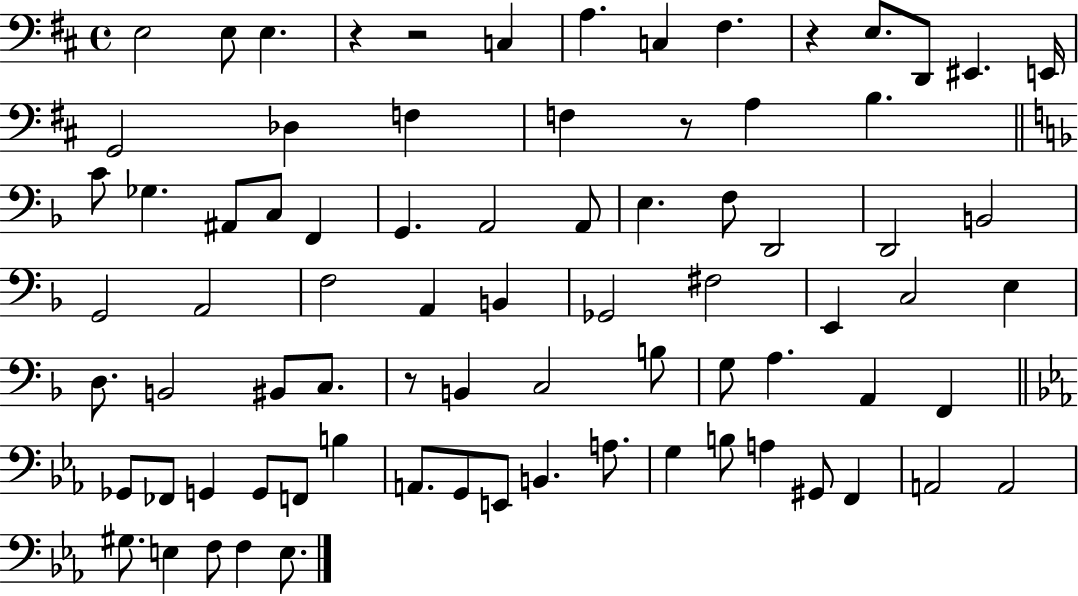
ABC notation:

X:1
T:
M:C
L:1/8
K:D clef=bass
E,4 E, E,3 | z2 z4 =C,2 | A,3 =C,2 F,3 | z2 E,3/2 D,, ^E,,3 =E,,/2 |
G,,4 _D,2 =F,2 | =F,2 z A,2 B,3 ||
K:Dm clef=bass
C _G,3 ^A,, C, F,,2 | G,,3 A,,4 A,, | E,3 F, D,,4 | D,,4 =B,,4 |
G,,4 A,,4 | F,4 A,,2 =B,,2 | _G,,4 ^F,4 | E,,2 C,4 E,2 |
D,3/2 =B,,4 ^B,, C,3/2 | z =B,,2 C,4 =B, | G, A,3 A,,2 F,,2 ||
K:Cm clef=bass
_G,, _F,, =G,,2 =G,, =F,, =B,2 | =A,,3/2 G,, =E,, =B,,3 =A,3/2 | G,2 =B, =A,2 ^G,, F,,2 | =A,,4 =A,,4 |
^G,3/2 =E,2 F, F,2 =E,3/2 |]